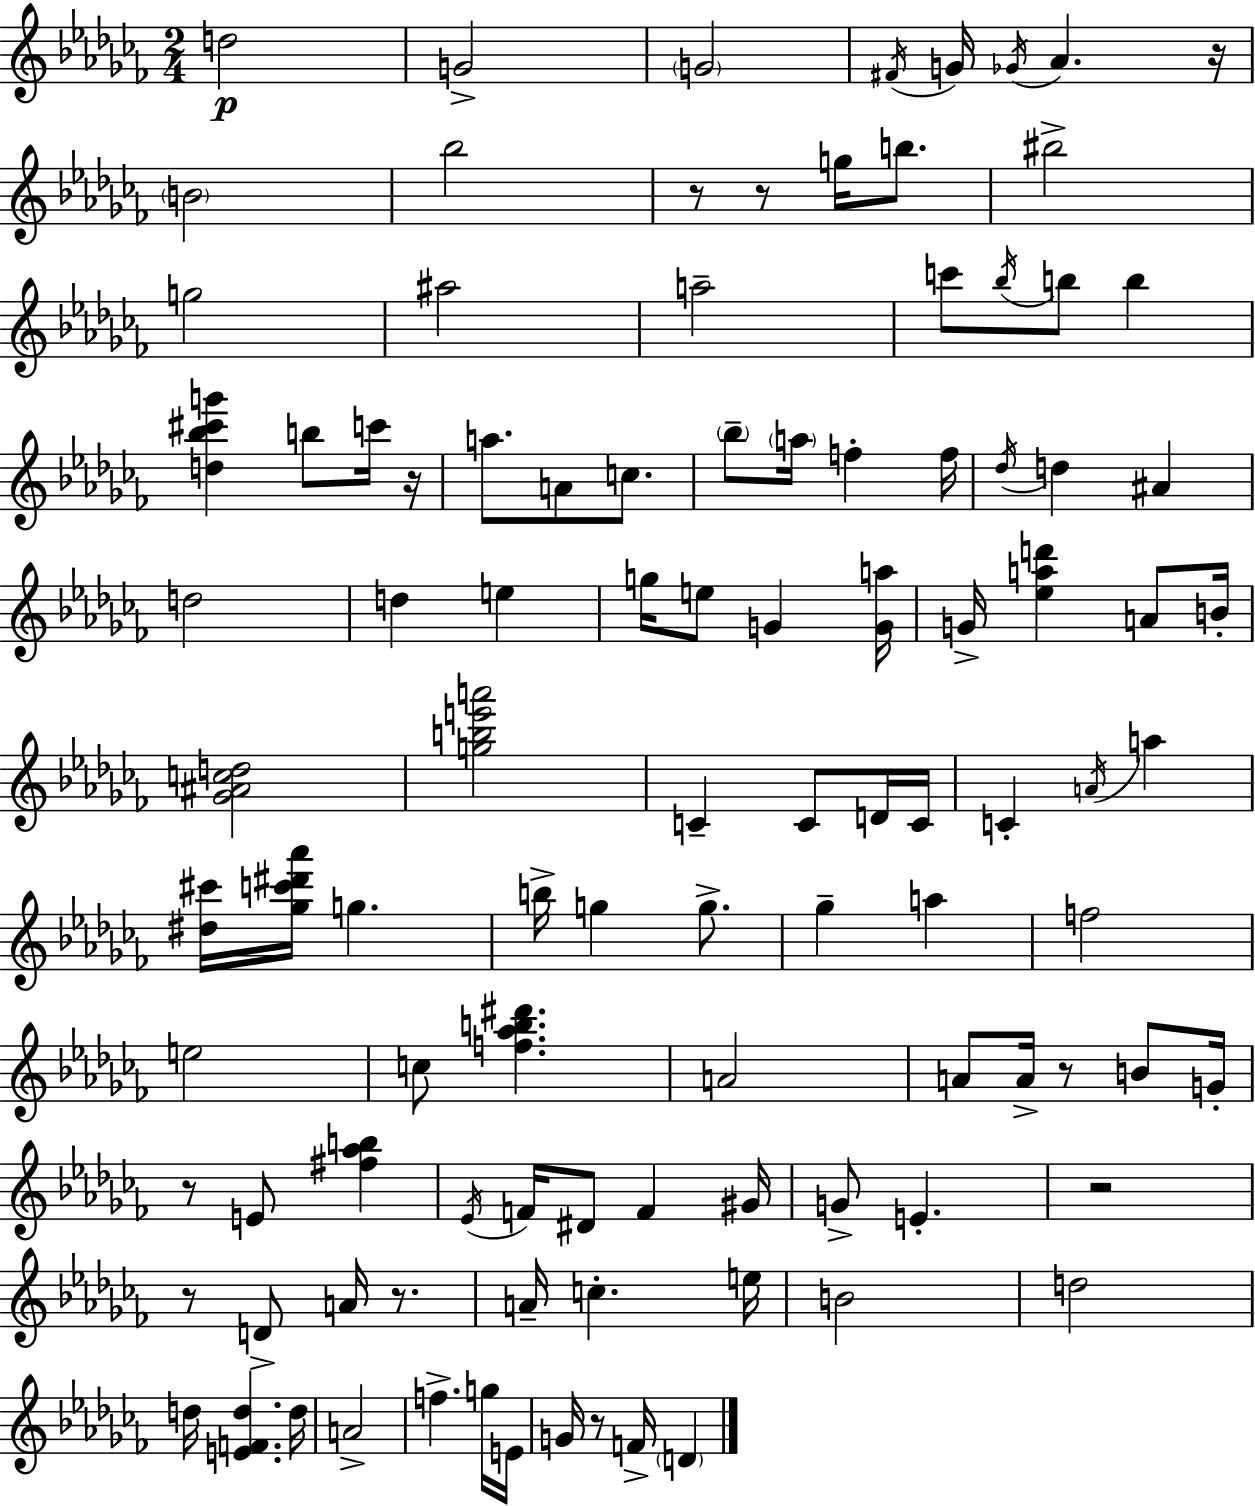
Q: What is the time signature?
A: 2/4